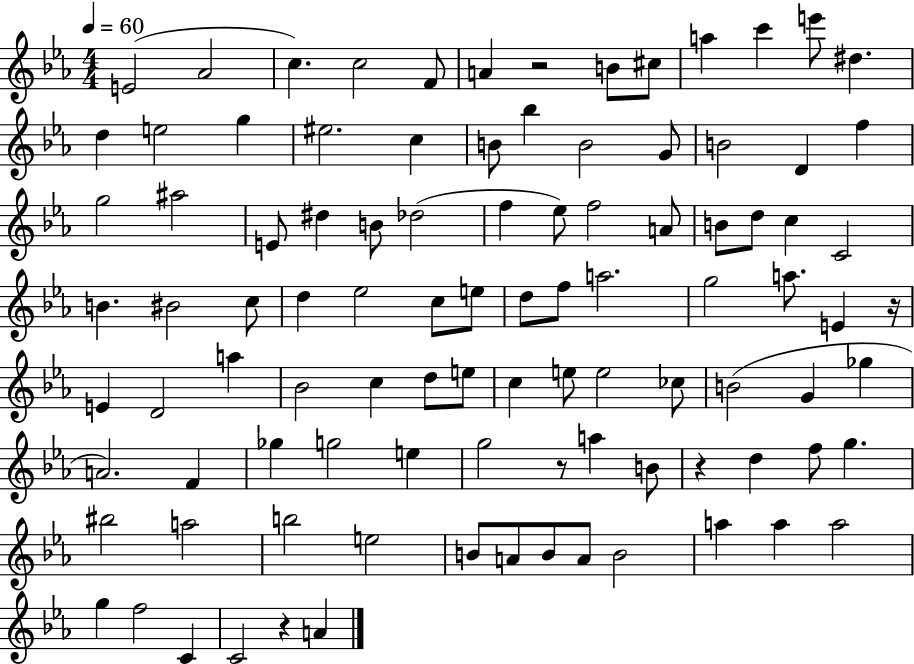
E4/h Ab4/h C5/q. C5/h F4/e A4/q R/h B4/e C#5/e A5/q C6/q E6/e D#5/q. D5/q E5/h G5/q E#5/h. C5/q B4/e Bb5/q B4/h G4/e B4/h D4/q F5/q G5/h A#5/h E4/e D#5/q B4/e Db5/h F5/q Eb5/e F5/h A4/e B4/e D5/e C5/q C4/h B4/q. B#4/h C5/e D5/q Eb5/h C5/e E5/e D5/e F5/e A5/h. G5/h A5/e. E4/q R/s E4/q D4/h A5/q Bb4/h C5/q D5/e E5/e C5/q E5/e E5/h Cb5/e B4/h G4/q Gb5/q A4/h. F4/q Gb5/q G5/h E5/q G5/h R/e A5/q B4/e R/q D5/q F5/e G5/q. B#5/h A5/h B5/h E5/h B4/e A4/e B4/e A4/e B4/h A5/q A5/q A5/h G5/q F5/h C4/q C4/h R/q A4/q